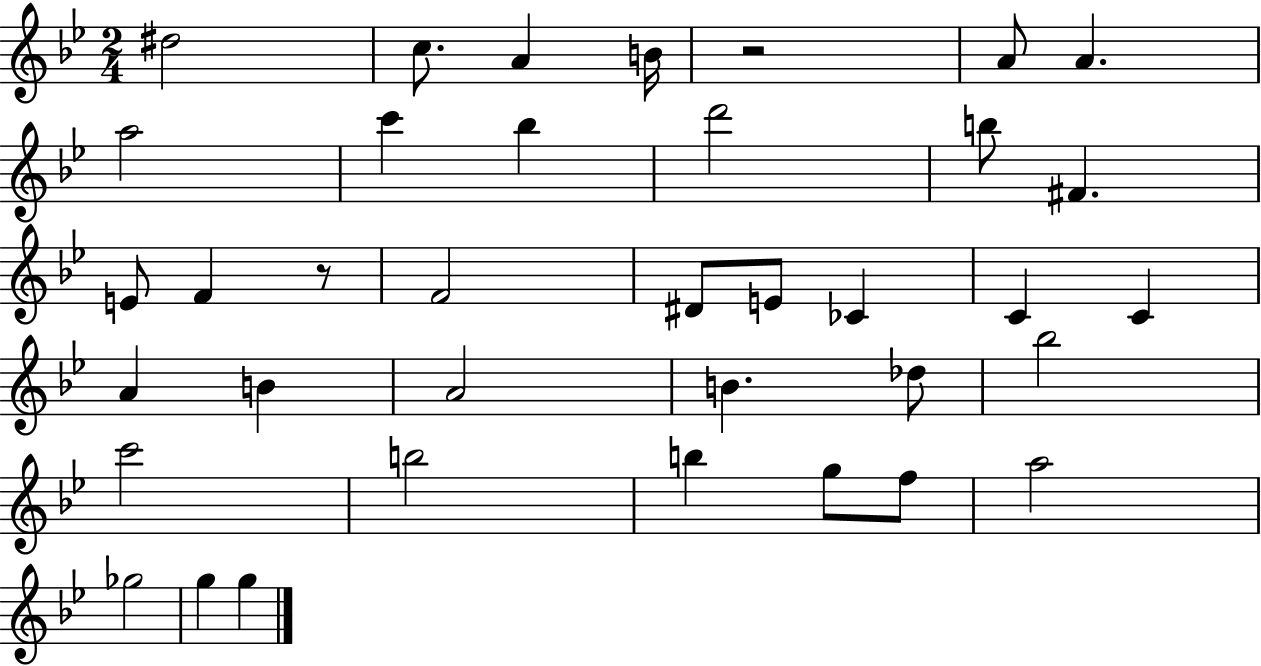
X:1
T:
M:2/4
L:1/8
K:Bb
^d4 | c3/2 A2 =B/2 | z4 | A A3 |
a4 | c'2 b2 | d'4 | =b ^F3 |
=E F2 z | F4 | ^D =E _C2 | C2 C2 |
A2 =B2 | A4 | =B3 _d | b4 |
c'4 | =b4 | =b2 g f | a4 |
_g4 | g2 g2 |]